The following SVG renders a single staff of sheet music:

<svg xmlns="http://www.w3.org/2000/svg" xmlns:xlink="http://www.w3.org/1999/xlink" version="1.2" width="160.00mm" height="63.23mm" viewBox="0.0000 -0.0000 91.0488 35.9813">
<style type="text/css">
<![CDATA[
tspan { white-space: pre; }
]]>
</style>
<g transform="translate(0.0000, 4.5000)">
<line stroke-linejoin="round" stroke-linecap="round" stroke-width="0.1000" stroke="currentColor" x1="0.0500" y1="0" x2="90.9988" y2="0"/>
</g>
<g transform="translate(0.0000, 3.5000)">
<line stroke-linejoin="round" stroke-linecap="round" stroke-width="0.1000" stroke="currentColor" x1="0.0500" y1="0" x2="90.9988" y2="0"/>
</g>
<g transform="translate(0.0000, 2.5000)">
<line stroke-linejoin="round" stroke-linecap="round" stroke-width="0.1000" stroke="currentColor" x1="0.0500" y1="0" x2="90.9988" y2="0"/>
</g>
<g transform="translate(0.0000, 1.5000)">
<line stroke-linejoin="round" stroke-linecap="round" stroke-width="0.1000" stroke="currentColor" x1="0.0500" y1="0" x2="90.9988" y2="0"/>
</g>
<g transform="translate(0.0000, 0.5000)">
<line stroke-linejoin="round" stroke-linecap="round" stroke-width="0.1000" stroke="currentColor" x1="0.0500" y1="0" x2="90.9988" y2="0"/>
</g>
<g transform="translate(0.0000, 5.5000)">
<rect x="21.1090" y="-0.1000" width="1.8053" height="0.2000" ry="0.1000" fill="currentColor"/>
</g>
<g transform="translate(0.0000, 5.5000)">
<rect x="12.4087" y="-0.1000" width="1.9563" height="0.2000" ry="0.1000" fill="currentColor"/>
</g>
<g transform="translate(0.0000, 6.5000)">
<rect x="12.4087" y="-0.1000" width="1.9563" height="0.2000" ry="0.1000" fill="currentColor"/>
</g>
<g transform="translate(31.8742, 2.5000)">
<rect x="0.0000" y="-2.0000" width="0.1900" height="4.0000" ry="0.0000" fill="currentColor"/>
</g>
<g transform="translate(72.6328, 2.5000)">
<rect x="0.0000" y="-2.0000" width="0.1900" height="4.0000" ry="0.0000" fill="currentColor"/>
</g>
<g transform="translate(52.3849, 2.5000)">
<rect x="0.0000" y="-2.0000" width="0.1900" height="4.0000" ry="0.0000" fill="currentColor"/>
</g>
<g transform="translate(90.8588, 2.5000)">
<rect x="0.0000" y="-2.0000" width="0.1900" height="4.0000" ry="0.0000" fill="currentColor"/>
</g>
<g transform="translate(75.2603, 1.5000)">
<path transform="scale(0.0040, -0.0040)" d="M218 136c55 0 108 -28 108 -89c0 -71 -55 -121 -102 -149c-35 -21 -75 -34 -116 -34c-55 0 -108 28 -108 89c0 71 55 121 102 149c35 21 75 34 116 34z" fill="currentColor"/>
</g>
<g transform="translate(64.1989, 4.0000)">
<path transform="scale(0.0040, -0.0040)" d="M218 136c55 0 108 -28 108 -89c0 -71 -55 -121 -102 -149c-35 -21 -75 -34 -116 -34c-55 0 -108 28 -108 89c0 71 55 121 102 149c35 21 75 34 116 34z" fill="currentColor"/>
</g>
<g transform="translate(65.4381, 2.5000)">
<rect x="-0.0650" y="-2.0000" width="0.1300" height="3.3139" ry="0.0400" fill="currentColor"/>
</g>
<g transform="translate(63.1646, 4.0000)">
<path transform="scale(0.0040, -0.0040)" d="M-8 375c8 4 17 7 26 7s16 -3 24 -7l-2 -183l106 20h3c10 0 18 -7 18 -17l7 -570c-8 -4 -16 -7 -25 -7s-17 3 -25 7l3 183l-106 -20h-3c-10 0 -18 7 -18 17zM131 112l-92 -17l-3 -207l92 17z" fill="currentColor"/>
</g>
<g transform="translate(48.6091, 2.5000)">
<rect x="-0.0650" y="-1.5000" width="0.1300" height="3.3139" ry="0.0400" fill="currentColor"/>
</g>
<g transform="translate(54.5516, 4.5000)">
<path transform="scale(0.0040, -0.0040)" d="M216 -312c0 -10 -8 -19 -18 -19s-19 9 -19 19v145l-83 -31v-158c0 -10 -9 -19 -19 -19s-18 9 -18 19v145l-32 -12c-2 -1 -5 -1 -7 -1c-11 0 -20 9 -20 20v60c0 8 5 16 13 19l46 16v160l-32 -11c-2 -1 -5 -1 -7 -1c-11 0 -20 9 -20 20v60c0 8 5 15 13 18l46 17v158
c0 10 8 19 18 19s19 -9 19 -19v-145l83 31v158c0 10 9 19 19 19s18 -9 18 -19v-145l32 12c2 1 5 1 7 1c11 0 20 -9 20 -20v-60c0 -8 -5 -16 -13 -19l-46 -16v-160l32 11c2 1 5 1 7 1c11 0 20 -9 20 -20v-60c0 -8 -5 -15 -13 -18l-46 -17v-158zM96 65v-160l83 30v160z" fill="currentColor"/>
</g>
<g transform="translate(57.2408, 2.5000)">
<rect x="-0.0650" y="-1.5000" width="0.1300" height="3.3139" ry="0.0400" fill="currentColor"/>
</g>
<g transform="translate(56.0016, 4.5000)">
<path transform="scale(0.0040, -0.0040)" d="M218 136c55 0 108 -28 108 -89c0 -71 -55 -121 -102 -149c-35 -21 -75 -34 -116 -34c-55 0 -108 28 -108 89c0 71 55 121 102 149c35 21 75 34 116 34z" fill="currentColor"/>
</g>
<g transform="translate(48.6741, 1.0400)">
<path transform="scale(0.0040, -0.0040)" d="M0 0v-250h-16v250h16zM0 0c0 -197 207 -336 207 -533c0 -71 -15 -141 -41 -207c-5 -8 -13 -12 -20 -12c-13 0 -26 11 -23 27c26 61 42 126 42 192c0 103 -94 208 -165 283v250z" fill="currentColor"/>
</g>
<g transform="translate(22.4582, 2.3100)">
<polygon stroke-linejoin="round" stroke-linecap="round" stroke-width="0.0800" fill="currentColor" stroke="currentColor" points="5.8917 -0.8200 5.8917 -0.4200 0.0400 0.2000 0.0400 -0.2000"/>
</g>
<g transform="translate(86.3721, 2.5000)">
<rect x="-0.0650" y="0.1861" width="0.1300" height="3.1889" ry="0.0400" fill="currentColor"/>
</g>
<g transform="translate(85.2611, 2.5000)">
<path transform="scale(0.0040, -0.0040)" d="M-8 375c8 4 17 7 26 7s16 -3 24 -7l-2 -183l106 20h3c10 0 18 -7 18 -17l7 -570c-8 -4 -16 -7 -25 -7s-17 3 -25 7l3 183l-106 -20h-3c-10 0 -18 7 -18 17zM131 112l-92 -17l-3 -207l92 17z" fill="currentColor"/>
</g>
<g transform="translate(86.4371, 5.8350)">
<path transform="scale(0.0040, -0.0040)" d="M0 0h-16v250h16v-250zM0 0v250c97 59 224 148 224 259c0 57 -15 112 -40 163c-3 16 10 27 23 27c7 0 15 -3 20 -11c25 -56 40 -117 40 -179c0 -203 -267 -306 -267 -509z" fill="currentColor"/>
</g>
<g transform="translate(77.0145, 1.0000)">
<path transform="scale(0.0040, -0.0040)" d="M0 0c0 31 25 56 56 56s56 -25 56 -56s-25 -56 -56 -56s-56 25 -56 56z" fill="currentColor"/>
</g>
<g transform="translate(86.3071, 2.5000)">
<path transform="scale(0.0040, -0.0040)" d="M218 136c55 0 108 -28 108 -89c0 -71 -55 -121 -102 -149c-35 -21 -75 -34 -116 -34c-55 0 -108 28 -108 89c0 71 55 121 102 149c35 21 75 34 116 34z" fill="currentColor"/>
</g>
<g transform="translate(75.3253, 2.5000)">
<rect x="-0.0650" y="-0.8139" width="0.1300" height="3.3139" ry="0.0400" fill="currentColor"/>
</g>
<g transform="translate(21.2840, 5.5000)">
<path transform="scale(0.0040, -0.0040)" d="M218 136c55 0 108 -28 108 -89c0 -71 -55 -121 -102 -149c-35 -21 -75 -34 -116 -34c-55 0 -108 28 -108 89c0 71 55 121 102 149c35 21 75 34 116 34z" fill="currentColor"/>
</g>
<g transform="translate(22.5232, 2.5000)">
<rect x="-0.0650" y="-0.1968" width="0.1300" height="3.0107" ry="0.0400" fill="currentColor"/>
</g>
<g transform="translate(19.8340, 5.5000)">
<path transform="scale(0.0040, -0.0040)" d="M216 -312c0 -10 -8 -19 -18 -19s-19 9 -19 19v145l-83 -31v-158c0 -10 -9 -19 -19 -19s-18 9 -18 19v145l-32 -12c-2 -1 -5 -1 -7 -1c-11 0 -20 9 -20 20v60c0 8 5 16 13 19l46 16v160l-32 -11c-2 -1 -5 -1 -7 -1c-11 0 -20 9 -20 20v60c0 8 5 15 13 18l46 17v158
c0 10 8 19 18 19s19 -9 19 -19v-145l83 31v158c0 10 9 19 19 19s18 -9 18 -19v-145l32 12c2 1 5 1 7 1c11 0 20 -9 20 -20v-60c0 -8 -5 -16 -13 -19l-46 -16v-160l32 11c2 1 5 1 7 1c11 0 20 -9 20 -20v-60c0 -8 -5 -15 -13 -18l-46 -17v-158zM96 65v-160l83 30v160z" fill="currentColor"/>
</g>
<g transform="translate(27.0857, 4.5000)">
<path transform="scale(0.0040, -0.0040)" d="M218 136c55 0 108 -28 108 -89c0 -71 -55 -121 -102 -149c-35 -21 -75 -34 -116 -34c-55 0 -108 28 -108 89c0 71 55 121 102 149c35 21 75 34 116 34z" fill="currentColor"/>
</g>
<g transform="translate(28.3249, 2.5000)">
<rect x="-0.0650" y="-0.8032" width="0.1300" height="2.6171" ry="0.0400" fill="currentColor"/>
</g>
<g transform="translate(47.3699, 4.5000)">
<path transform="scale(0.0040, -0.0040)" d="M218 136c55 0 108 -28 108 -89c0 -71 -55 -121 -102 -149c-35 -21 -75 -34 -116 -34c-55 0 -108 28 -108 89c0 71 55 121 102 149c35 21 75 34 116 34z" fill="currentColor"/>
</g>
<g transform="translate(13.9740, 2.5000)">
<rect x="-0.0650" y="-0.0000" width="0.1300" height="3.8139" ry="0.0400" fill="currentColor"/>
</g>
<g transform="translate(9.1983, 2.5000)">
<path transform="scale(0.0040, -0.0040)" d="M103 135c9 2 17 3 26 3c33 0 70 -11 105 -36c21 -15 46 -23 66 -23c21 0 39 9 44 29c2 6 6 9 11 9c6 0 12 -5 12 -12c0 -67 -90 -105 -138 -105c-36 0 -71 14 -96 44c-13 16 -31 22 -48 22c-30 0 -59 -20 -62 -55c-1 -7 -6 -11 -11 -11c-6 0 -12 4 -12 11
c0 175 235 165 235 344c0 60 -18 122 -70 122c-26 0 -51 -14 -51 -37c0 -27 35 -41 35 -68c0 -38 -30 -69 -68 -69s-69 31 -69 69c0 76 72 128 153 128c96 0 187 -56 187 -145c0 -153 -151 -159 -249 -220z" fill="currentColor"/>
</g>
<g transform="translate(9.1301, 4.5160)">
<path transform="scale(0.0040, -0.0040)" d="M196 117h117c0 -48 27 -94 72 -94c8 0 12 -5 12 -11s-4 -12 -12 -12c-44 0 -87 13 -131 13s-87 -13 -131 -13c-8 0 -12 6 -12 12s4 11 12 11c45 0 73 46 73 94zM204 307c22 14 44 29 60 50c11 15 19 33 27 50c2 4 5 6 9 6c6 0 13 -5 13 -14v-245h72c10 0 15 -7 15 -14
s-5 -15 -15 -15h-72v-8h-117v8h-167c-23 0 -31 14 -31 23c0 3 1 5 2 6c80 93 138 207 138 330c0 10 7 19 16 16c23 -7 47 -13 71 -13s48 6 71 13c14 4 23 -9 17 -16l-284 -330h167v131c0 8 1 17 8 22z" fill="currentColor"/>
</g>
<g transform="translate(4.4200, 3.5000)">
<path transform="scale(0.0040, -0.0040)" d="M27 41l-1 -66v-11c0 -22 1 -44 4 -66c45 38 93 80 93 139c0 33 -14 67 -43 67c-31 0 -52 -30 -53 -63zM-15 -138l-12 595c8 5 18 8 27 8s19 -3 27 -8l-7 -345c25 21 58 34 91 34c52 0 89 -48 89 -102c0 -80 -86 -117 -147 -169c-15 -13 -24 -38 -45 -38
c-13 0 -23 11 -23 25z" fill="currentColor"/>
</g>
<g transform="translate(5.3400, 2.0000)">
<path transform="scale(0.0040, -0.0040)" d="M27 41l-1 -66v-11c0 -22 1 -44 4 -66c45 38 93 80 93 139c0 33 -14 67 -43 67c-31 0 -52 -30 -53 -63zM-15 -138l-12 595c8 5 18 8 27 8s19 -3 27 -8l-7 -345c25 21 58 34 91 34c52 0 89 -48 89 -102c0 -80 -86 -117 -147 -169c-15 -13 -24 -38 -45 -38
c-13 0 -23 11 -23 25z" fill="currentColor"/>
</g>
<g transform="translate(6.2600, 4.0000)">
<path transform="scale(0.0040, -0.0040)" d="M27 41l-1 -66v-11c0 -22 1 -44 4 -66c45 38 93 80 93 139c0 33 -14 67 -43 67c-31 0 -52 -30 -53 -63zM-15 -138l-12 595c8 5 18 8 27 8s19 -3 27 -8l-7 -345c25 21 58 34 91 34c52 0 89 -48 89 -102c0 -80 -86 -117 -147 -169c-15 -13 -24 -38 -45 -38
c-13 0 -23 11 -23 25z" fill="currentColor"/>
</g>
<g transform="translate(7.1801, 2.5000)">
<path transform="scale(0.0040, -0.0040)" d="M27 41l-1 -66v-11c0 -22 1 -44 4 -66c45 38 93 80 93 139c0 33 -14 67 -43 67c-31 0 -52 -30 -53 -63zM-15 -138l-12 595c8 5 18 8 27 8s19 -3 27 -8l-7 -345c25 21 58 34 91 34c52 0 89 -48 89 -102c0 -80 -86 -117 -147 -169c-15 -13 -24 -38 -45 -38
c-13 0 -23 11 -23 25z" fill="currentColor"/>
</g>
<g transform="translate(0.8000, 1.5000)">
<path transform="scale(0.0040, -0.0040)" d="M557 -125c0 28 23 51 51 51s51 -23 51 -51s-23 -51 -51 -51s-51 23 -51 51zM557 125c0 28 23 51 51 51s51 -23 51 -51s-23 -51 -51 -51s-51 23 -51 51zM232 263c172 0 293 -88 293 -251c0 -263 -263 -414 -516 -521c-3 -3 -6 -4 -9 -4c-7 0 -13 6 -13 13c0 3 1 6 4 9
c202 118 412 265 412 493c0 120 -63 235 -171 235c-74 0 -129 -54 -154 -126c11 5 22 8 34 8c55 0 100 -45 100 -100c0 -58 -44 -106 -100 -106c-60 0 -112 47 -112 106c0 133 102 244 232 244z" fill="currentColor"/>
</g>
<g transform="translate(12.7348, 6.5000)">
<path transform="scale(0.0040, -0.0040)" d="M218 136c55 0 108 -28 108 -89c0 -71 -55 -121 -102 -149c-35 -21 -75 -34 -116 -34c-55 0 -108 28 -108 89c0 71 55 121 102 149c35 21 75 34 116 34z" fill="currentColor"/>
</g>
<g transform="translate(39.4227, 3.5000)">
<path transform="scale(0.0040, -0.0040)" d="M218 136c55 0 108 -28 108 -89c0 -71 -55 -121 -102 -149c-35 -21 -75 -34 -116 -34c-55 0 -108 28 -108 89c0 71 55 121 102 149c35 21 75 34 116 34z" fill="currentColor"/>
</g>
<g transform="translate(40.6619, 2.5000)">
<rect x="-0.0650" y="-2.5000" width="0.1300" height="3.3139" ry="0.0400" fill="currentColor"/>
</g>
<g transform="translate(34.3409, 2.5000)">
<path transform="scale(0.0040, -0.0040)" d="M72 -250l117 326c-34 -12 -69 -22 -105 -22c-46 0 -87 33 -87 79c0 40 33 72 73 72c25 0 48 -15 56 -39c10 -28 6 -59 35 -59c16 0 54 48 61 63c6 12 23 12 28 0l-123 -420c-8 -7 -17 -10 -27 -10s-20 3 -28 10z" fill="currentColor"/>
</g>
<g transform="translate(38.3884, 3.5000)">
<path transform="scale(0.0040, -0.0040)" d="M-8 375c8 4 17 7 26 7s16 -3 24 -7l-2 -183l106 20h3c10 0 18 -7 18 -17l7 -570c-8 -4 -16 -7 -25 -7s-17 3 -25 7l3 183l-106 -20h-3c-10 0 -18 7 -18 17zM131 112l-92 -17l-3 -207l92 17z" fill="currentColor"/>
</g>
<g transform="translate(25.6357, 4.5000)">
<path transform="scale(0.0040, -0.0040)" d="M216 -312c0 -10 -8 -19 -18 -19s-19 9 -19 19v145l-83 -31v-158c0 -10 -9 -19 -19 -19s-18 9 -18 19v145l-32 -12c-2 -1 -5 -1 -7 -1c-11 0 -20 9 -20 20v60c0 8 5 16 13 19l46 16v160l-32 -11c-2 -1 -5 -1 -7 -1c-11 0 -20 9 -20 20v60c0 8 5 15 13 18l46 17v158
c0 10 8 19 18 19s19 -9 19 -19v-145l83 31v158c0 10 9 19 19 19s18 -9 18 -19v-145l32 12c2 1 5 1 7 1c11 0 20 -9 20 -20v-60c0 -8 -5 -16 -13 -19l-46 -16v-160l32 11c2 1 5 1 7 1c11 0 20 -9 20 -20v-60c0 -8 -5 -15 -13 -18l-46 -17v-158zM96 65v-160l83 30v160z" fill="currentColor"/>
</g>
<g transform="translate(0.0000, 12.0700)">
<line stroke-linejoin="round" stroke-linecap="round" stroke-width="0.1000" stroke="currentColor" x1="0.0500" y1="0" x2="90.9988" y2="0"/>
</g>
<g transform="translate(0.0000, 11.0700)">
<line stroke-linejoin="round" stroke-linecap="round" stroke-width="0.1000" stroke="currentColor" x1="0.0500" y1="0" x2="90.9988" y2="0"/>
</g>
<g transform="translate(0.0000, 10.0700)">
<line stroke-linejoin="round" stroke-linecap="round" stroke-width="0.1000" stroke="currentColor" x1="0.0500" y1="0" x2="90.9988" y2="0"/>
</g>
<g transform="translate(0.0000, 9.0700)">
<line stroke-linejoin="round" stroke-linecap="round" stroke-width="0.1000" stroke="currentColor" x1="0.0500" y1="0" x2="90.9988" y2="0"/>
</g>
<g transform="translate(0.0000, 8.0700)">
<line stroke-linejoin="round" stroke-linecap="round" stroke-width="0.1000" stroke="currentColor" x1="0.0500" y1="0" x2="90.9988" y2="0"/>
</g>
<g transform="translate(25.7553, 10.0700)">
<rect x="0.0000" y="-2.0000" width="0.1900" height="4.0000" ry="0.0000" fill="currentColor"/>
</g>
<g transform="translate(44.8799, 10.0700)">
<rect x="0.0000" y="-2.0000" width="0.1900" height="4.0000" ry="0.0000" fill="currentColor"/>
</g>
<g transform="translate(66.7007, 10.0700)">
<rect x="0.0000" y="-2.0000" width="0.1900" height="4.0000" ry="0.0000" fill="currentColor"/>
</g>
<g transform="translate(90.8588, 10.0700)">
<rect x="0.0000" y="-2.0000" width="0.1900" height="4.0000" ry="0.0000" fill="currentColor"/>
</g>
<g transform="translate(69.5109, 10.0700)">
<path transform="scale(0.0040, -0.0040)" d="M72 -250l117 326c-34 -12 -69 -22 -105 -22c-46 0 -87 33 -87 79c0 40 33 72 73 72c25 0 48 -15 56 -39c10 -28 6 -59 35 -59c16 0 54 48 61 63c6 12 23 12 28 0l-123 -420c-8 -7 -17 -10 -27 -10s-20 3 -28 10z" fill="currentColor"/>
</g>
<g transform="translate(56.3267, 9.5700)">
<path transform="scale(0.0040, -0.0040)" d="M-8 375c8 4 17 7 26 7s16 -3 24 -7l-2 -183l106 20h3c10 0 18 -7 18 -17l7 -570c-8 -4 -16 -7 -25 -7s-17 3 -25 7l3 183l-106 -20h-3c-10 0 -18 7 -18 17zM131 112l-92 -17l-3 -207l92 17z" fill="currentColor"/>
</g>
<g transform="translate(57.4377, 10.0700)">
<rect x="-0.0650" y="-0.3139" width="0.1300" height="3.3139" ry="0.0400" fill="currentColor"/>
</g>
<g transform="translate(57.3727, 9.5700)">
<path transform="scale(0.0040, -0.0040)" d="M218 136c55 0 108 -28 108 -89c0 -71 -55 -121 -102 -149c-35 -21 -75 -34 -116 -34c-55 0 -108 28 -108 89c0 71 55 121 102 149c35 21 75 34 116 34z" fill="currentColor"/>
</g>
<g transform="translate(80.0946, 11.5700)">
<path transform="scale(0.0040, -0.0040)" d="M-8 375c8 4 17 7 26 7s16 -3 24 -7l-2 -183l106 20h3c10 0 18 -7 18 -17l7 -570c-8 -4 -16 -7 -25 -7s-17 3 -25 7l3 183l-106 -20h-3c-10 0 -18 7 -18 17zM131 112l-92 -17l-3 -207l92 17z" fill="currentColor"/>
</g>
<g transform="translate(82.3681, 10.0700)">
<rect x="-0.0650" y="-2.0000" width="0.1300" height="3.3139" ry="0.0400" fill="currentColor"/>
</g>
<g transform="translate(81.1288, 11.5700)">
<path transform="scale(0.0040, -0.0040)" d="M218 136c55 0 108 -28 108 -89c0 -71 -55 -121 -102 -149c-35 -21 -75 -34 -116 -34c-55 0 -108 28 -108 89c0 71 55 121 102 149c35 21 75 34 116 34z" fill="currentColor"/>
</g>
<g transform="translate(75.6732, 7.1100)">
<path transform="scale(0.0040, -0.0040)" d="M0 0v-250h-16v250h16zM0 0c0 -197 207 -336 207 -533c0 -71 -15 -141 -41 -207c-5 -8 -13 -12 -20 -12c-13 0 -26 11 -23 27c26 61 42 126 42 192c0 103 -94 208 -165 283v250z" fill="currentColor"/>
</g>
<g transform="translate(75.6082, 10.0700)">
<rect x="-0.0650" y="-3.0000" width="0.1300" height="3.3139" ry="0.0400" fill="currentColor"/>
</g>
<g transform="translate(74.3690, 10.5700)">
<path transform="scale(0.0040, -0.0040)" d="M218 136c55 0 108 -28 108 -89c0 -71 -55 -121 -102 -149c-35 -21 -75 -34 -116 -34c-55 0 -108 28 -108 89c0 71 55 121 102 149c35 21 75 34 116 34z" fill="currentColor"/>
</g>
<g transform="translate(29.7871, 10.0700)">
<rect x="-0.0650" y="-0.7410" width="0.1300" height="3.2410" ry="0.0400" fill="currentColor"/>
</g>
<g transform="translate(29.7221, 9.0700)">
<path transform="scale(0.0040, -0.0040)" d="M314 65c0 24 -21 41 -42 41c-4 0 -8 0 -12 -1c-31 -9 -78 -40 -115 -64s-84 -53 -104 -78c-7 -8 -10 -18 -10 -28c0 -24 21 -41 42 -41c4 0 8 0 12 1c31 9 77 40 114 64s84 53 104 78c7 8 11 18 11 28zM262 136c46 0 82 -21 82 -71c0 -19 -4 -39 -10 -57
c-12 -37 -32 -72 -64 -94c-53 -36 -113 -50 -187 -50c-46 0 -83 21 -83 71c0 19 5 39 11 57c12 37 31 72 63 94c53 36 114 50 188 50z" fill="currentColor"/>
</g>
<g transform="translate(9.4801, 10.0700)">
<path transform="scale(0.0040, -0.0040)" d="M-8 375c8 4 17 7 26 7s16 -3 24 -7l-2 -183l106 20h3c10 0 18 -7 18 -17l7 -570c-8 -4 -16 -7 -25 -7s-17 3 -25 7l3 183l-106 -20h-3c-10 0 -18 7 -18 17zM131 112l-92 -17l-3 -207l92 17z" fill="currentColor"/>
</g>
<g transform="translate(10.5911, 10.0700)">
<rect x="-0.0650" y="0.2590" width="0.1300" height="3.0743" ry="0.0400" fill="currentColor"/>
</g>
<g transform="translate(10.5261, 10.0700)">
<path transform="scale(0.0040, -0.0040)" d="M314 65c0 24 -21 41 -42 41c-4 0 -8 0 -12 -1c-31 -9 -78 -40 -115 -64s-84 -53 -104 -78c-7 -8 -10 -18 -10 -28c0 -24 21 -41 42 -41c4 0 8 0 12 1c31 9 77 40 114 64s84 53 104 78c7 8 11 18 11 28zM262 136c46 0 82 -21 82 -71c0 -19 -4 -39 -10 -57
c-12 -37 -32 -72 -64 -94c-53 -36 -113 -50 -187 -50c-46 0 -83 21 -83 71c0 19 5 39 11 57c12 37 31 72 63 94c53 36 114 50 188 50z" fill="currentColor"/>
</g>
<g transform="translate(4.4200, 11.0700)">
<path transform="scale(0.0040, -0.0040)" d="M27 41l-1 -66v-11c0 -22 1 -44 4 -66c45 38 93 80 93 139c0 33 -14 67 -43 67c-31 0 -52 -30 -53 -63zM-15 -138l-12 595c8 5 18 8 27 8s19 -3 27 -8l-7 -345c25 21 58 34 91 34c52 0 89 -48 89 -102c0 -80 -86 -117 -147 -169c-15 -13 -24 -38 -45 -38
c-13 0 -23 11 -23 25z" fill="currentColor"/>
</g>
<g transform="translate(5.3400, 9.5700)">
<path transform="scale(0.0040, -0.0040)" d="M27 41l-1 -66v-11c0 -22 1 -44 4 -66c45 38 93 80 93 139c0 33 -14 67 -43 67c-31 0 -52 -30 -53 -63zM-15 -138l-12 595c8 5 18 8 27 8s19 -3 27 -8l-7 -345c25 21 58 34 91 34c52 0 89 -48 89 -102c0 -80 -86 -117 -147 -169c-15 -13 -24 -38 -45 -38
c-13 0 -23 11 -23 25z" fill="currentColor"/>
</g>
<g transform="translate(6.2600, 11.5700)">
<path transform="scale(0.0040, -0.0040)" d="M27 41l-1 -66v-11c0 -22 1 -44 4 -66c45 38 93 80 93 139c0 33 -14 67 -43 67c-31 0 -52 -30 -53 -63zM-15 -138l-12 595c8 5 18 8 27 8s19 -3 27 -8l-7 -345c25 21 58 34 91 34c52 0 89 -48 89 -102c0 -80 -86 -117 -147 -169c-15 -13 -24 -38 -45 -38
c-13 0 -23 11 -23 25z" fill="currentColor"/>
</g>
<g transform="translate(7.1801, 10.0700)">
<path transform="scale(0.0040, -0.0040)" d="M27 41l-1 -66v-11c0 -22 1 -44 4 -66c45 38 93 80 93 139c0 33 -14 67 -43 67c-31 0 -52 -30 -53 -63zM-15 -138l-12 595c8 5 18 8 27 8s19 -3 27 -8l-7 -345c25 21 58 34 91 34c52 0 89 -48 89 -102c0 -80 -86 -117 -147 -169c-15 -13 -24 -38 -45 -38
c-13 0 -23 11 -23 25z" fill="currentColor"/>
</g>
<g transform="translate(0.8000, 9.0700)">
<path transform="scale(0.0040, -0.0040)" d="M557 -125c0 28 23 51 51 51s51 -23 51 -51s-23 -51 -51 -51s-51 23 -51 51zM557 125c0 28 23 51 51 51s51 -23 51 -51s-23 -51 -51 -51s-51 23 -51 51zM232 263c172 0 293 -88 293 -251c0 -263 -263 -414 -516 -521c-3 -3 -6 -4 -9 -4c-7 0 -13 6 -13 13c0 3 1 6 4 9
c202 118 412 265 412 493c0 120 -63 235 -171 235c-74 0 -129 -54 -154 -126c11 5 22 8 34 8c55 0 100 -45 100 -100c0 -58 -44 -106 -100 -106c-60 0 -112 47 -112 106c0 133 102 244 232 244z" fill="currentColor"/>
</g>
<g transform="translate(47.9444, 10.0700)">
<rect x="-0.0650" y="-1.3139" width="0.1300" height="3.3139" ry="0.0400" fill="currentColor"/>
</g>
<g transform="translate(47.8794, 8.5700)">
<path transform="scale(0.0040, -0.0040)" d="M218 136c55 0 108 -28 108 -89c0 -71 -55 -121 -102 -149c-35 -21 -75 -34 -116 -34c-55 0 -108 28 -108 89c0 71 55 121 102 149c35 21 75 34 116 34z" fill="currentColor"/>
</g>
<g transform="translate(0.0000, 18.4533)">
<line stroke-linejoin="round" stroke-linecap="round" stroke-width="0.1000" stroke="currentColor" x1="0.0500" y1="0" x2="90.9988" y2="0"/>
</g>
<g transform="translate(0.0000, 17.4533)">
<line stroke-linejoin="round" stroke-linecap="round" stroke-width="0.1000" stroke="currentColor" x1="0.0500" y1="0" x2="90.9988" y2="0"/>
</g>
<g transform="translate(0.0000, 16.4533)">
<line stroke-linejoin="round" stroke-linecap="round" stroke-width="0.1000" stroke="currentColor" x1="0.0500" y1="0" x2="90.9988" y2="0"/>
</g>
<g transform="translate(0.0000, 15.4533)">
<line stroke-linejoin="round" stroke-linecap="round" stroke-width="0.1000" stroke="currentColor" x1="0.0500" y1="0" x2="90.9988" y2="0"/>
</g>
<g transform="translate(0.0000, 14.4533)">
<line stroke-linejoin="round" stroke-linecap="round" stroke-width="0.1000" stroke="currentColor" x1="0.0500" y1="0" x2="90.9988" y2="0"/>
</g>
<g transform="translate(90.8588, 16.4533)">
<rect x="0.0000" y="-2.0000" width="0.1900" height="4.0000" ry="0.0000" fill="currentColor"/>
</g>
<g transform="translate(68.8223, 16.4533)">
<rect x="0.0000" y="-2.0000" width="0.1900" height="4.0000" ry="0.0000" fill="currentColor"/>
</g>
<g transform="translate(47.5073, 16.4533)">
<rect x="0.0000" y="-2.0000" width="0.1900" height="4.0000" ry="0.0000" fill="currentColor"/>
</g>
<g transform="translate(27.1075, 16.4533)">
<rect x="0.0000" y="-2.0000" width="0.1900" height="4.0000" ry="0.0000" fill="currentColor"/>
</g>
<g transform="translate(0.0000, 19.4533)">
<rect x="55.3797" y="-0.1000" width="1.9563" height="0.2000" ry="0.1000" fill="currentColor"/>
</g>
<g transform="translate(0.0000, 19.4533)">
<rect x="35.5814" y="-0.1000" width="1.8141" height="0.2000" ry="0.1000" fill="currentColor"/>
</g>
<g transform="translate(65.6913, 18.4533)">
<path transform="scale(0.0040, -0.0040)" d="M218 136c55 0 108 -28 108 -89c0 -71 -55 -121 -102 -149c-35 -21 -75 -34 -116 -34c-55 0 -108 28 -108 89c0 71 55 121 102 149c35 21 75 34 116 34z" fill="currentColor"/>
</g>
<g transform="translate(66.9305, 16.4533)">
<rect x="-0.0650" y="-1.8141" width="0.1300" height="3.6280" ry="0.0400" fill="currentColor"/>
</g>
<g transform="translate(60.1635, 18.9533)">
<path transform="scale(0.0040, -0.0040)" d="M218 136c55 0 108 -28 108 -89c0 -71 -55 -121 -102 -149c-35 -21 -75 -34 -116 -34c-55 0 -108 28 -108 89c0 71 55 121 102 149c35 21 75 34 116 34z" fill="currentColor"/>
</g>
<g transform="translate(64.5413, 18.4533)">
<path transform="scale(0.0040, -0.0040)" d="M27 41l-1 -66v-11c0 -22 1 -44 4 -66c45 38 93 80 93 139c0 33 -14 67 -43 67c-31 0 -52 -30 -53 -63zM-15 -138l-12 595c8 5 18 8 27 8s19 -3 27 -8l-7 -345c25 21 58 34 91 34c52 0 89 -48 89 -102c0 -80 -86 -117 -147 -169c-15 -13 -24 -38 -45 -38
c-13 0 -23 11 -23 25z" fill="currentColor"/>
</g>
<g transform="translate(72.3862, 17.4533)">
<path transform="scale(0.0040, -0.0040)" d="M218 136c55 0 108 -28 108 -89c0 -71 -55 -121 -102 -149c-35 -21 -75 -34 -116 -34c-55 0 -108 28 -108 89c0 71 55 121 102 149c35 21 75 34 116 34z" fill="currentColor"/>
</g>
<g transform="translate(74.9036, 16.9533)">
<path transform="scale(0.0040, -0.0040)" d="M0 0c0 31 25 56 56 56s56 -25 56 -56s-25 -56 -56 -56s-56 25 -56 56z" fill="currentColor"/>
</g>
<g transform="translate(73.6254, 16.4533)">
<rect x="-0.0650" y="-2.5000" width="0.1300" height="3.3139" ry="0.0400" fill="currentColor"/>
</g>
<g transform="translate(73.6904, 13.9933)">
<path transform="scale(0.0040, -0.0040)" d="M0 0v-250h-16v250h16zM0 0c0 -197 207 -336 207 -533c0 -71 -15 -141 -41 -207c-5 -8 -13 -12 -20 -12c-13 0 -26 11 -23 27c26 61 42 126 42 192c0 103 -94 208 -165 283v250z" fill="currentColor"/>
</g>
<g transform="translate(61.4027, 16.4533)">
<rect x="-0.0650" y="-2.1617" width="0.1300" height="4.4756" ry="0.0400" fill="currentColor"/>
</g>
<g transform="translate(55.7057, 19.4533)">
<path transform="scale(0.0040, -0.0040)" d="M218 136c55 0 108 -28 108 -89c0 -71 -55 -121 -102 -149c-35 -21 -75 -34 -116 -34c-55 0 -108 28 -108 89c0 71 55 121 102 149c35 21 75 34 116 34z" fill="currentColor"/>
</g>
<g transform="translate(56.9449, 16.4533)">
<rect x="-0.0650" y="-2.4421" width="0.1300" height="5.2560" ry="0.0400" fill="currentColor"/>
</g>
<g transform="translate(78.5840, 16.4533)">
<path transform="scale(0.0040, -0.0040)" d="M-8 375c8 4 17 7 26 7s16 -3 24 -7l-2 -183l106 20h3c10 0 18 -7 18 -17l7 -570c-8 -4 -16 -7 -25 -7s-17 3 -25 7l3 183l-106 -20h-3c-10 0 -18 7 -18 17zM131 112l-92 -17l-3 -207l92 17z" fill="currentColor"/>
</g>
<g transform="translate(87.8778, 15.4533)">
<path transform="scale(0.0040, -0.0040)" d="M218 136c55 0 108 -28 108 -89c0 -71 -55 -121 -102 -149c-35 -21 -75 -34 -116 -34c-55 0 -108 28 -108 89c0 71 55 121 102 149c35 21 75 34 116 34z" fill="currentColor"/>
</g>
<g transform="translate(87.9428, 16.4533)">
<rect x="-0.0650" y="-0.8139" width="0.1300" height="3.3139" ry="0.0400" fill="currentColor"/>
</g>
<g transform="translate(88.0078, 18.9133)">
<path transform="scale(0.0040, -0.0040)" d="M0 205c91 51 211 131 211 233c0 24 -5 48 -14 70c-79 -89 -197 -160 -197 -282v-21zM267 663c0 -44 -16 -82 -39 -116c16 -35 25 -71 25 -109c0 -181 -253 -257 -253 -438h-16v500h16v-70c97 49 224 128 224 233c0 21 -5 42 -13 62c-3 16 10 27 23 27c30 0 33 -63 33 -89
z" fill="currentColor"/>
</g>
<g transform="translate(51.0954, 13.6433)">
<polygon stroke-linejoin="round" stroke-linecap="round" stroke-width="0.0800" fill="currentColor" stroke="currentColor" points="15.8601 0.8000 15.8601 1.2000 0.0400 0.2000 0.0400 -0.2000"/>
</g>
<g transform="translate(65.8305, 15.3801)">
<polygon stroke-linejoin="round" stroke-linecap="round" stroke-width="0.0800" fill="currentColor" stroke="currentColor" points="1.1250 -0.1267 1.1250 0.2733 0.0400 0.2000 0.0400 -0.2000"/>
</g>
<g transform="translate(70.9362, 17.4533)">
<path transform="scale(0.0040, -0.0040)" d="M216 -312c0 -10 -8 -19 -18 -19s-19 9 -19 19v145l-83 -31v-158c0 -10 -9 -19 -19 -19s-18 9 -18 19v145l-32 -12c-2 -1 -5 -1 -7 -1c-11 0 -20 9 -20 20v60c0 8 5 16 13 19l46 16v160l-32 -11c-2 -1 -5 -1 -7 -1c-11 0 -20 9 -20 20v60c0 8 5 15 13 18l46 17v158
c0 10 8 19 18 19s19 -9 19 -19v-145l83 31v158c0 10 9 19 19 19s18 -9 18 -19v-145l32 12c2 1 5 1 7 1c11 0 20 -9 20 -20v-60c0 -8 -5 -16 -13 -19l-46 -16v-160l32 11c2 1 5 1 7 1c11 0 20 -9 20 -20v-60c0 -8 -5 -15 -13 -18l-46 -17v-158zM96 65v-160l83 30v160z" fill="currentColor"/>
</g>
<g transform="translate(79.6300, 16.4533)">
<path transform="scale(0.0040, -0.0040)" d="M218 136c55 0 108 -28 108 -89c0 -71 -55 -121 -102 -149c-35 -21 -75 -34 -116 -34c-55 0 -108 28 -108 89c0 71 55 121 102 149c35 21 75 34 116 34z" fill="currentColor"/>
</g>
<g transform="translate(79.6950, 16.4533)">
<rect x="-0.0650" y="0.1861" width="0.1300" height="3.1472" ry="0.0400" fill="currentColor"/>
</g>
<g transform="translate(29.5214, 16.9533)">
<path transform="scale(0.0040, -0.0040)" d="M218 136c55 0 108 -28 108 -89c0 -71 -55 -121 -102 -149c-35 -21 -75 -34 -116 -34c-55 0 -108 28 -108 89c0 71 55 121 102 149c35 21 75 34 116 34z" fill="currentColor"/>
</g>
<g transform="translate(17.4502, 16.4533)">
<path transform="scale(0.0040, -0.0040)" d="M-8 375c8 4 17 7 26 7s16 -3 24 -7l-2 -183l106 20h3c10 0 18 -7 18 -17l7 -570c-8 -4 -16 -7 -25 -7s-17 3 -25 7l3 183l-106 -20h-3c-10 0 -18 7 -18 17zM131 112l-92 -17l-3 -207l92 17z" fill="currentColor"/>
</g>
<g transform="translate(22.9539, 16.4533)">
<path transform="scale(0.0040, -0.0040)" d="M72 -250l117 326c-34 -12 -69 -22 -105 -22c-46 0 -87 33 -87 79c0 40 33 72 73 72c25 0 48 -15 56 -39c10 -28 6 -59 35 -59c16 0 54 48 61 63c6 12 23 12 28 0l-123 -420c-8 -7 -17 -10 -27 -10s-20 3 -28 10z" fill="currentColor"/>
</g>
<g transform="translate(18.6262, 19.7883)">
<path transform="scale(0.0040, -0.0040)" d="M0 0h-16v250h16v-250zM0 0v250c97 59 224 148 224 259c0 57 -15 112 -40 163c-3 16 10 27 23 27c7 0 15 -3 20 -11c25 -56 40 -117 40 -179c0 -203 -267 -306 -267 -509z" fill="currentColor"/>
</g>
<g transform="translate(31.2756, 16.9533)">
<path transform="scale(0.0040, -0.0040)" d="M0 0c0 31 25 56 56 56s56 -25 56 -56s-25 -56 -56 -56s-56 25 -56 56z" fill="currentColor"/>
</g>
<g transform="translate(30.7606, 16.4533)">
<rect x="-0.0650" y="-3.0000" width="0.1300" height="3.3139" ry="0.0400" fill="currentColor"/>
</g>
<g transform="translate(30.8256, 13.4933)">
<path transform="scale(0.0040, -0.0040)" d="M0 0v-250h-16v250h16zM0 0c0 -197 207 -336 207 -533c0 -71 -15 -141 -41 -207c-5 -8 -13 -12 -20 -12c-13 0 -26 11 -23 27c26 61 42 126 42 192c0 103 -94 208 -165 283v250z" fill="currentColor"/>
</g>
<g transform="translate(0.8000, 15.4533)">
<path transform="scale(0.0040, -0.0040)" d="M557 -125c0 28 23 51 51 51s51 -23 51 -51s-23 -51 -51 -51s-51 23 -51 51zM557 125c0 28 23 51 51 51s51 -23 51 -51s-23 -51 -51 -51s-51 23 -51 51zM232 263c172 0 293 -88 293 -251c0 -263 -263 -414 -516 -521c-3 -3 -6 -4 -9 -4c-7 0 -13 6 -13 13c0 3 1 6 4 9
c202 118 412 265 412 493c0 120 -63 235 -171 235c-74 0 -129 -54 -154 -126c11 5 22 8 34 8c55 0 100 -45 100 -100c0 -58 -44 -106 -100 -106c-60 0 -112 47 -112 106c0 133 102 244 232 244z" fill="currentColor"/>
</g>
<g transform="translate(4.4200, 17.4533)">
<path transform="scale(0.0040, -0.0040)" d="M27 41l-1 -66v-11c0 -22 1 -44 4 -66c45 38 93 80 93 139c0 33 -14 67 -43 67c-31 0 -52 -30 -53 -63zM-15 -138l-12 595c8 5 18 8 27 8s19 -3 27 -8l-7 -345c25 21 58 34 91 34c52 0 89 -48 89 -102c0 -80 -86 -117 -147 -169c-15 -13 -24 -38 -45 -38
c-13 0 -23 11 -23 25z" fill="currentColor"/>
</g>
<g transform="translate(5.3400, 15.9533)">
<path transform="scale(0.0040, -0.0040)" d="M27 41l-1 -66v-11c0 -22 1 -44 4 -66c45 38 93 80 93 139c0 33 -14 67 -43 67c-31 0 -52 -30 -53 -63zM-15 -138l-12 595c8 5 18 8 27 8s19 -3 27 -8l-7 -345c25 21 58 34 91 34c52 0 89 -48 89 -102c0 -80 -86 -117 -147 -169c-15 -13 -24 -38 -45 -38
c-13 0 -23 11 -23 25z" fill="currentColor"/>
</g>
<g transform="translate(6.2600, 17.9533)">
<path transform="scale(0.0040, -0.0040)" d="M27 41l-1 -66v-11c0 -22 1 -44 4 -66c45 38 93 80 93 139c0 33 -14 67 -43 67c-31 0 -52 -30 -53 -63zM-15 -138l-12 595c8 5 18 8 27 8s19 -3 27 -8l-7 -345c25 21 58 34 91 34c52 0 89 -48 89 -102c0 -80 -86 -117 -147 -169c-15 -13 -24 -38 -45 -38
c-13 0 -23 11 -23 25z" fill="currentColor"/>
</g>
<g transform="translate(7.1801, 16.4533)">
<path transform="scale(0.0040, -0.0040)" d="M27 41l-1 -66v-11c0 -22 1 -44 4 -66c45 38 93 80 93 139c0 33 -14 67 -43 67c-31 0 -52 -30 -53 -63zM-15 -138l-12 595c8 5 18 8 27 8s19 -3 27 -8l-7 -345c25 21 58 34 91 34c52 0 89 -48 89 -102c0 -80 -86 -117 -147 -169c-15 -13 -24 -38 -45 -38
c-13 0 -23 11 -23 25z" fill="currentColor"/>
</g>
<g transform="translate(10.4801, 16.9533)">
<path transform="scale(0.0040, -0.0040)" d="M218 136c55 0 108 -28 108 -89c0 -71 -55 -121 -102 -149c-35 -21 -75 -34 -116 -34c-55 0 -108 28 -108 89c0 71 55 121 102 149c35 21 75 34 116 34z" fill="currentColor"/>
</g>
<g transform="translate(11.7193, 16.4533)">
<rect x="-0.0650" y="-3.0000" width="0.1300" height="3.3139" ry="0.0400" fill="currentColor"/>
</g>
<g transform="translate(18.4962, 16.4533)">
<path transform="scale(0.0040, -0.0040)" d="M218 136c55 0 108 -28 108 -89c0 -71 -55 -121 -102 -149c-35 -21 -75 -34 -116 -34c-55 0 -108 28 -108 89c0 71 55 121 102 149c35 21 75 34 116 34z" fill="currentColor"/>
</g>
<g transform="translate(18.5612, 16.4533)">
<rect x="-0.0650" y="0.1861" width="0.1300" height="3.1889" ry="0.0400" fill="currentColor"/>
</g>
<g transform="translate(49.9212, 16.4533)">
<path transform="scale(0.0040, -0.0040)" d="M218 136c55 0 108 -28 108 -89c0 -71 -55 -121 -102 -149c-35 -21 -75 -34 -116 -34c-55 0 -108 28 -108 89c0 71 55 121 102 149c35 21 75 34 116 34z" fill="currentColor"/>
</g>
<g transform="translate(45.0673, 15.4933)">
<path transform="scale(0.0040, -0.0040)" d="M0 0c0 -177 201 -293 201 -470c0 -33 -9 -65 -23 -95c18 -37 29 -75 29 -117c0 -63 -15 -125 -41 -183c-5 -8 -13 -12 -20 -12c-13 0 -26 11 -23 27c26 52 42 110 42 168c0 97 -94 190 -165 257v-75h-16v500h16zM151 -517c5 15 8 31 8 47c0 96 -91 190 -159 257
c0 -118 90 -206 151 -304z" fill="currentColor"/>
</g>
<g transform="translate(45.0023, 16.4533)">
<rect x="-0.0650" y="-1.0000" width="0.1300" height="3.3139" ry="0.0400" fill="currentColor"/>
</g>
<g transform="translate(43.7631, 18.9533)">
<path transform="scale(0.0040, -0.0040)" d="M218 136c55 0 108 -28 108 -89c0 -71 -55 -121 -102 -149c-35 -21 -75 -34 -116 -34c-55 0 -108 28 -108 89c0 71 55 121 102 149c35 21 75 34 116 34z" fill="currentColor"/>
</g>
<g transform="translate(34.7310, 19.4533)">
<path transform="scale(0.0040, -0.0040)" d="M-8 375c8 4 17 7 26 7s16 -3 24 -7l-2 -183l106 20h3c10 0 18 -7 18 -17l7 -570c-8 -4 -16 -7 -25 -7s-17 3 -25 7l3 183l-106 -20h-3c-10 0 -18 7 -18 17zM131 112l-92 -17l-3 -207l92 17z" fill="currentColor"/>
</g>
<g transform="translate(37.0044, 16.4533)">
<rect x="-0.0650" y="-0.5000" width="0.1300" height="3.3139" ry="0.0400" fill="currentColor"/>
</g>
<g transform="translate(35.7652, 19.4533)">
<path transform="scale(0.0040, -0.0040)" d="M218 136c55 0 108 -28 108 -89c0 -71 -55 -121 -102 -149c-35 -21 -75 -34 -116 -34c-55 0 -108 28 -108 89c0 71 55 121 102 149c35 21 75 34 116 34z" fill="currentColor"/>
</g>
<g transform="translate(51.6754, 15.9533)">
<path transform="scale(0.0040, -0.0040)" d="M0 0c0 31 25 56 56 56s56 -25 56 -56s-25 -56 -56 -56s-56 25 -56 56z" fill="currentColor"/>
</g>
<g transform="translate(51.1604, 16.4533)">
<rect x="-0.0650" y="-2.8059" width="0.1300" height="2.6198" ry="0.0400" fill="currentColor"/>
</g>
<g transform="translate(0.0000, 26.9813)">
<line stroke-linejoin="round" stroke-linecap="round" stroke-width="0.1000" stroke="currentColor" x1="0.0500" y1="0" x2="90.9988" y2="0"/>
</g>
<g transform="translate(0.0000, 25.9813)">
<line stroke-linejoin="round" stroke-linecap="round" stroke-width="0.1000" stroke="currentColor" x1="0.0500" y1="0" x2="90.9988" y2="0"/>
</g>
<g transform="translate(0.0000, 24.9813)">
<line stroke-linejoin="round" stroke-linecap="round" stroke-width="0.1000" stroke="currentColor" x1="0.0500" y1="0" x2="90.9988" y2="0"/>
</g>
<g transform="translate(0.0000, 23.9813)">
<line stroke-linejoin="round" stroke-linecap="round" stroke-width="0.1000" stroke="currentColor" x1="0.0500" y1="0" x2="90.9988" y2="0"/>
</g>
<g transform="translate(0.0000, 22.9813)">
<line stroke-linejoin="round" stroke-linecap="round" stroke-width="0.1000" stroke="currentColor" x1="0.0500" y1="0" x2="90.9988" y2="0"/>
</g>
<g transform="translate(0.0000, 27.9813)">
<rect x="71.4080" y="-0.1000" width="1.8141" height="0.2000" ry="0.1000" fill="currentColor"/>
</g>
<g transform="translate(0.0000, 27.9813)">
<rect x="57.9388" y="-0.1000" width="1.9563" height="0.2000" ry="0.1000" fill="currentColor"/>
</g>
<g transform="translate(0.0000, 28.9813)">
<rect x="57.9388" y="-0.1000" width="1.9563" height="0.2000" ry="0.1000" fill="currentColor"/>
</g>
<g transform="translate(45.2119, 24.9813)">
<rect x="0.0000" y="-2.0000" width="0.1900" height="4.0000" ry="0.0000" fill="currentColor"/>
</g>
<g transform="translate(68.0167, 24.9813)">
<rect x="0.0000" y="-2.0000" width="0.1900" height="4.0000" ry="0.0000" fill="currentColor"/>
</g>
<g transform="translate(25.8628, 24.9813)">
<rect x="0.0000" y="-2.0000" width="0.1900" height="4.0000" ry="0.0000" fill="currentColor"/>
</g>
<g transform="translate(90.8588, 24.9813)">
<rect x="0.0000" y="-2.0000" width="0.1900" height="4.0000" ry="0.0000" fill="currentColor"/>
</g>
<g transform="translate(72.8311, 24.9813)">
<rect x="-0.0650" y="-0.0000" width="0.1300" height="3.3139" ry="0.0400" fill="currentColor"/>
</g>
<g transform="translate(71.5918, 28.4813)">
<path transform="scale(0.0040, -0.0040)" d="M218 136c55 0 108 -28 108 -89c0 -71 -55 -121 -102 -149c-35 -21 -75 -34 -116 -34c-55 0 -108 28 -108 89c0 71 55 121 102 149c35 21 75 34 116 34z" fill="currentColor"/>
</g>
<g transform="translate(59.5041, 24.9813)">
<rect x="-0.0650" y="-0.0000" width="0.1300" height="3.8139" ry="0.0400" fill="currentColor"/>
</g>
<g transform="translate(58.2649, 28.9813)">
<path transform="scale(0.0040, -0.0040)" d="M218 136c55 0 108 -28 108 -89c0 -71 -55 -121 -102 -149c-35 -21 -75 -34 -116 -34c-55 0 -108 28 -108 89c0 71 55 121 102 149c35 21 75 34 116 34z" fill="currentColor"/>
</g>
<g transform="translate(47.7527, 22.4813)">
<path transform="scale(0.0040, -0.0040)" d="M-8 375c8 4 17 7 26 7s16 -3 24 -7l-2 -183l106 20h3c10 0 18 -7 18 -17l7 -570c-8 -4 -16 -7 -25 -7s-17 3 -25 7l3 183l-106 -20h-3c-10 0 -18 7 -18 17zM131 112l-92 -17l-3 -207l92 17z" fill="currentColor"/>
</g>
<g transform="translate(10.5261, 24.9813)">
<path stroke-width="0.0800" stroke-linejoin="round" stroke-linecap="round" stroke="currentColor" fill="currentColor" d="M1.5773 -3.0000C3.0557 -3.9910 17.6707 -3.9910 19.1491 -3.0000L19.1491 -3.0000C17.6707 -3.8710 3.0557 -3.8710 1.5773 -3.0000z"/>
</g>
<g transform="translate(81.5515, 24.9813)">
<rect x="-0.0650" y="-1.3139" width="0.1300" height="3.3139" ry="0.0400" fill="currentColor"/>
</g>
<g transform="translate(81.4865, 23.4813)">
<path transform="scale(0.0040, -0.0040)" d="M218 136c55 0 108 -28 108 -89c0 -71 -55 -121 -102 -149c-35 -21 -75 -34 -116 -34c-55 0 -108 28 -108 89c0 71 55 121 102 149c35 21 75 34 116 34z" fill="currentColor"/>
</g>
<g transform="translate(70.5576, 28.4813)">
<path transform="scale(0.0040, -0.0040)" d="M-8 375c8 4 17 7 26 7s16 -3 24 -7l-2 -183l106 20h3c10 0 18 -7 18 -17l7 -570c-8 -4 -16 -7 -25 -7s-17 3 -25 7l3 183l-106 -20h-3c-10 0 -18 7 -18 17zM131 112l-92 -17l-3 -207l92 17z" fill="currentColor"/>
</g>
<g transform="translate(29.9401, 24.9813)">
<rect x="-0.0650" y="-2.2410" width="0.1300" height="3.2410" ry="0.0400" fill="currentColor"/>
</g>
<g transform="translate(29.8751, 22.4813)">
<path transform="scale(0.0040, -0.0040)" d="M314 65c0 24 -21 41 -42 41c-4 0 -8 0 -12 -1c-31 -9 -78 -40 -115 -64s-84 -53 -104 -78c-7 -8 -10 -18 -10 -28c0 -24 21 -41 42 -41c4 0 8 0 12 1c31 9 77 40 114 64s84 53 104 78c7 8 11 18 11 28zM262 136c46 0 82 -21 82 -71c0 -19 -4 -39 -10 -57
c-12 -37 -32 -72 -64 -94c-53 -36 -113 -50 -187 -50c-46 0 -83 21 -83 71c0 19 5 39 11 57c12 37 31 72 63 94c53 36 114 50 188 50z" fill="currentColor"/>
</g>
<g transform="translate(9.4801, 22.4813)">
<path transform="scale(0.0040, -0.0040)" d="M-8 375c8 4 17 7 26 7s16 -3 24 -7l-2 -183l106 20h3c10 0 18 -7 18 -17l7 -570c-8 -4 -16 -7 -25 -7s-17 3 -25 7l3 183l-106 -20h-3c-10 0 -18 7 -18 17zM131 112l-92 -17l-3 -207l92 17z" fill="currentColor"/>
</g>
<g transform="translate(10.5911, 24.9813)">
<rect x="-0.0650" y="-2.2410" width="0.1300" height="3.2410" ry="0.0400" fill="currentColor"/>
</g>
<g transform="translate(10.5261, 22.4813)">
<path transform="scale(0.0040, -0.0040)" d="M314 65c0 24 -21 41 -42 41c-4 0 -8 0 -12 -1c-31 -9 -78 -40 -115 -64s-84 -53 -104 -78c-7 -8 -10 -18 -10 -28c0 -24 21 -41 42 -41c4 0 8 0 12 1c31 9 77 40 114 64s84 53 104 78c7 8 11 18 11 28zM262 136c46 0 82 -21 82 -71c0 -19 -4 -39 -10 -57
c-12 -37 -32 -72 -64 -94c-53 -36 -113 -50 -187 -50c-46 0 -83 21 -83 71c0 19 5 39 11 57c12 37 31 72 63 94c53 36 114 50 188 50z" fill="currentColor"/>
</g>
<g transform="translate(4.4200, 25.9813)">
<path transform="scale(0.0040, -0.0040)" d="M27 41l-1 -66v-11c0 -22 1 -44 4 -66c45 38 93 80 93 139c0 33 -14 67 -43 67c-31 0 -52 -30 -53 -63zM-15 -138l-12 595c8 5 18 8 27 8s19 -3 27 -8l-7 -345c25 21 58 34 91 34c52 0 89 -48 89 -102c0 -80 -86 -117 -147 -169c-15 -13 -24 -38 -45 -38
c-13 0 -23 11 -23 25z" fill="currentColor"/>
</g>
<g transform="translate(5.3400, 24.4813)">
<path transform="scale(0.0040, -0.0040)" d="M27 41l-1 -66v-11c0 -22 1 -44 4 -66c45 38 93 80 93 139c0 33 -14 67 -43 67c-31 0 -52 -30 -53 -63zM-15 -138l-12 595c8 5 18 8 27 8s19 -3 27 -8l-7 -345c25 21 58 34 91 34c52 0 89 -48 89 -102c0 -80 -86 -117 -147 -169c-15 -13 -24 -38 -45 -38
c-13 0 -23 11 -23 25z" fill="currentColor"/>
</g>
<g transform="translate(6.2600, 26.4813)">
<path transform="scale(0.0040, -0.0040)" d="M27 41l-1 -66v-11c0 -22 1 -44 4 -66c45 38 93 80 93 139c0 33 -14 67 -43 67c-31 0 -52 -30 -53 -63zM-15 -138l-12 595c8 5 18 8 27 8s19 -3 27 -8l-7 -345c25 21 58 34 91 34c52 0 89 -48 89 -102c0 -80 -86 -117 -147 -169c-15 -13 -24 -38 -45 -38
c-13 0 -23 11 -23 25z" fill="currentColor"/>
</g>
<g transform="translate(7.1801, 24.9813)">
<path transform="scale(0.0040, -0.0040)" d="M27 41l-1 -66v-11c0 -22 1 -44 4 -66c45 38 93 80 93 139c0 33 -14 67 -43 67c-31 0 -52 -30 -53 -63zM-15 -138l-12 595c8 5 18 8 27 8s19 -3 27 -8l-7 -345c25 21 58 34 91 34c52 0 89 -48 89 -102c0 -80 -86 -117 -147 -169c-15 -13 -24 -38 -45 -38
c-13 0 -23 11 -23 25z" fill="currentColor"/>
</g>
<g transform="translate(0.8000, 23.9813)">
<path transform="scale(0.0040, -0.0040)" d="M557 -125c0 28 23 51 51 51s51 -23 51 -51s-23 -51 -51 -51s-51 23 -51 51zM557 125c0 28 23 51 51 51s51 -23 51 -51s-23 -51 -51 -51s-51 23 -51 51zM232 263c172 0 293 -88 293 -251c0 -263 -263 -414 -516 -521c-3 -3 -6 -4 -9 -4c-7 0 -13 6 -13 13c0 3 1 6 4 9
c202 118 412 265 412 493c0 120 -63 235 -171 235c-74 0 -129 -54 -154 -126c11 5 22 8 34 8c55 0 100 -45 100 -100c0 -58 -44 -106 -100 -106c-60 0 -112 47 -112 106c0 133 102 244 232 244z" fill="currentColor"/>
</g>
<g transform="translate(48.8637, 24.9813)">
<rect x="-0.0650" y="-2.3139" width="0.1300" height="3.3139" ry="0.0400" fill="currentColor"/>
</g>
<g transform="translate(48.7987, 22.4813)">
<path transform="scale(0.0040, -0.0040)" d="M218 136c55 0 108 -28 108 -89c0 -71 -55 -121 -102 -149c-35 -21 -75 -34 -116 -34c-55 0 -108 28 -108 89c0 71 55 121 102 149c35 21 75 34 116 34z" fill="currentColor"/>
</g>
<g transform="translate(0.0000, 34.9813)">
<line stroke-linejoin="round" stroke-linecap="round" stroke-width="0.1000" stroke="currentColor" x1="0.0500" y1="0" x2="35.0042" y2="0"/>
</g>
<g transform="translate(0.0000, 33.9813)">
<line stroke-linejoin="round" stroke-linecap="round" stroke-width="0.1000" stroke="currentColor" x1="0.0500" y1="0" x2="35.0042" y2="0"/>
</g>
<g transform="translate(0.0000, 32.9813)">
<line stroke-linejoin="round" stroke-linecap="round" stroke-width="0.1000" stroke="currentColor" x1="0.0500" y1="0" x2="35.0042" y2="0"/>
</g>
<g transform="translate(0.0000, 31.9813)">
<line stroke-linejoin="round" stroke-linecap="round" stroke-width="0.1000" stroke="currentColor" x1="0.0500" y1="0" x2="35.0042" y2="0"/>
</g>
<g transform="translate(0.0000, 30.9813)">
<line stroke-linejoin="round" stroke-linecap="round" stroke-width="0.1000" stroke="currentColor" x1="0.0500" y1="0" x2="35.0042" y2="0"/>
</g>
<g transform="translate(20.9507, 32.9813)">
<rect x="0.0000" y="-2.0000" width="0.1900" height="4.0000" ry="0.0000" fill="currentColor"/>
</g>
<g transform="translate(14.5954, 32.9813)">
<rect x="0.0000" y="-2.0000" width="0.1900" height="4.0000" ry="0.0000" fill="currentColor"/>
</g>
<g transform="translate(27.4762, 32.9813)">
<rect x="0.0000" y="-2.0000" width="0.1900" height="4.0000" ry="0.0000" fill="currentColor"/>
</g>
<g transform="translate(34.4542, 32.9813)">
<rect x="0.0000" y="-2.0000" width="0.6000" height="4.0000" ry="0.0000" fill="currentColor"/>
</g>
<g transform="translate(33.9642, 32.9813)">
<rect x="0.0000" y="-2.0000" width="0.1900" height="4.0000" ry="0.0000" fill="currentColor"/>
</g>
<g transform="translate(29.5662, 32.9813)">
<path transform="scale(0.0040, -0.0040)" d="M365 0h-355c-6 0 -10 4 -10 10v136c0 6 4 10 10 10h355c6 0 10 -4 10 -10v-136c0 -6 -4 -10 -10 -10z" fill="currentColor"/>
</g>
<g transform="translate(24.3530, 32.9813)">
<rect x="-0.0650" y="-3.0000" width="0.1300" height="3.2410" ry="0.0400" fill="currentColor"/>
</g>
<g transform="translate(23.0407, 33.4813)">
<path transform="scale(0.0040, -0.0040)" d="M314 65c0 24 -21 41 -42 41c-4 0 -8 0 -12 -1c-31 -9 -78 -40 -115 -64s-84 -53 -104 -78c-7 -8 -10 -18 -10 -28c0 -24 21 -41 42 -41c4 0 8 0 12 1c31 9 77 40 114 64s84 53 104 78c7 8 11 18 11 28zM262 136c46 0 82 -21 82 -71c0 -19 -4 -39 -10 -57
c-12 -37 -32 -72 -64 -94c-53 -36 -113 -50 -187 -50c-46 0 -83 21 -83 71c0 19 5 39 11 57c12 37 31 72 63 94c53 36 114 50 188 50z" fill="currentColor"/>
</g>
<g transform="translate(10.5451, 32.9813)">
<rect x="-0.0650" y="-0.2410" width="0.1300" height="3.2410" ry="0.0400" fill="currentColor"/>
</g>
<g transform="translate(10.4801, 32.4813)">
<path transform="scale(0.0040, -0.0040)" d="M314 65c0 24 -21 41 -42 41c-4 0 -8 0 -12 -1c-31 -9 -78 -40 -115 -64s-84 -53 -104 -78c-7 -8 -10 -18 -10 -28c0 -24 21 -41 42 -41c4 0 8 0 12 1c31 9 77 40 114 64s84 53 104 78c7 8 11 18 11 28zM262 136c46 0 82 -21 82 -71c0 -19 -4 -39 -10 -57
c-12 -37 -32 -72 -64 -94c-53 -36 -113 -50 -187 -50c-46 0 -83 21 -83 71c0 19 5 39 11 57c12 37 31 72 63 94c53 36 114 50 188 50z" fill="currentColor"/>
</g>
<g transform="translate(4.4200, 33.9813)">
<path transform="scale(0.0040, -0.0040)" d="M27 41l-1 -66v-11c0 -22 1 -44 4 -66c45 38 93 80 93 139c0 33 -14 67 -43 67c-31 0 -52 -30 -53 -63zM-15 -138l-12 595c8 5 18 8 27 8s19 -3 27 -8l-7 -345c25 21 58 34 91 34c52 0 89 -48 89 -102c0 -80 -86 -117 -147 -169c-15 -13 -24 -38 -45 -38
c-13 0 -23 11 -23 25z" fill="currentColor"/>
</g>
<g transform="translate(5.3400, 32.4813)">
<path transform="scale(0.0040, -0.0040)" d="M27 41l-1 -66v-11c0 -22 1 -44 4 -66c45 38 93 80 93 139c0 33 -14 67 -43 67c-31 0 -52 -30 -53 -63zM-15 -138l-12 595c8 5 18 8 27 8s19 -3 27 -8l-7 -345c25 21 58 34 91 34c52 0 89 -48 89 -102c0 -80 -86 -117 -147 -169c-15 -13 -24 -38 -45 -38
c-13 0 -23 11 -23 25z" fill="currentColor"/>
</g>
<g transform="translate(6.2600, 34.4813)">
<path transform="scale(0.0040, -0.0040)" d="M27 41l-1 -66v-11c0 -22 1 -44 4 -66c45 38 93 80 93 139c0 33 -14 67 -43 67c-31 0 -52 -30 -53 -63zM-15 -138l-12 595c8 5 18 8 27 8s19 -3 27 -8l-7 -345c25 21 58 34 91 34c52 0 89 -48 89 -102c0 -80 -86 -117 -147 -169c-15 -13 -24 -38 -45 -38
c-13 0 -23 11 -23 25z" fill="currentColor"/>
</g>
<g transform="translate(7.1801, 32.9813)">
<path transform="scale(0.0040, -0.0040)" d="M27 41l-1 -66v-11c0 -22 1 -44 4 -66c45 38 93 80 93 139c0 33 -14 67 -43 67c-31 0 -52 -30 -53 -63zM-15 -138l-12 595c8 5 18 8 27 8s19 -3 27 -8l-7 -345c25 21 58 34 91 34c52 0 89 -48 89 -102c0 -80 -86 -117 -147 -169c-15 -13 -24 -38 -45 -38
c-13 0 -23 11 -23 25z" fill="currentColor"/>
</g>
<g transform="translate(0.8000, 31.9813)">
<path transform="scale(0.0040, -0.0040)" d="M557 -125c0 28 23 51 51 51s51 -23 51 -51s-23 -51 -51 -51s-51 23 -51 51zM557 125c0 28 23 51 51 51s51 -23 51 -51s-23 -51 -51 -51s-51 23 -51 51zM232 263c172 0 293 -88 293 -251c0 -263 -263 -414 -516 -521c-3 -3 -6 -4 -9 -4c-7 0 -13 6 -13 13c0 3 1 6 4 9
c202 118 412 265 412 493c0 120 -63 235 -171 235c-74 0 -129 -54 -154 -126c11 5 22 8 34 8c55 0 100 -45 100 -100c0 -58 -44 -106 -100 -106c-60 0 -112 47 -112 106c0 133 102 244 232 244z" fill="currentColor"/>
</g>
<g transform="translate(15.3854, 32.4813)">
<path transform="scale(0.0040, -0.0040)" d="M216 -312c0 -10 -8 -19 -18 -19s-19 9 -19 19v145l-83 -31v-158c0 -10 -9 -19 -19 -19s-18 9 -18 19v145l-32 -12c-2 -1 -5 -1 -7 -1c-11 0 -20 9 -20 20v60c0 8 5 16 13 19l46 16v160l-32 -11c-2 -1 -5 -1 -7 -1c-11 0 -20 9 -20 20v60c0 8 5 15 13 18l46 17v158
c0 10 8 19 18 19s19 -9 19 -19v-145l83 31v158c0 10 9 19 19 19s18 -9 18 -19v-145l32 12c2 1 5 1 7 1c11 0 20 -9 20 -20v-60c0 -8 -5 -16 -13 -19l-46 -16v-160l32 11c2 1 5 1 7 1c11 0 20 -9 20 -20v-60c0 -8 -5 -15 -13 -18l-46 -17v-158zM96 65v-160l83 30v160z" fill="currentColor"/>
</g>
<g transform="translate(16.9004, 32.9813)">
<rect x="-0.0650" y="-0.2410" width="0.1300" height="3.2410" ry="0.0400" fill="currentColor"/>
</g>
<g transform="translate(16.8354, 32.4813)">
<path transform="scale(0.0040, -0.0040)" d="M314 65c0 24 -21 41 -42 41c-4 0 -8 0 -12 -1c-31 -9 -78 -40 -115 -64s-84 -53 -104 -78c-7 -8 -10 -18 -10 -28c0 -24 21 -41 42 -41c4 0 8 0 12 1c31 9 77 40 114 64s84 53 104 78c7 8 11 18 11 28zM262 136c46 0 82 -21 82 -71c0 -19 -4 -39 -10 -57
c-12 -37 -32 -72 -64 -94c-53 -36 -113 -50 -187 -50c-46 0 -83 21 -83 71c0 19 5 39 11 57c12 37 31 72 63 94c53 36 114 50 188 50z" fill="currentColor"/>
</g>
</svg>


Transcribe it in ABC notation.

X:1
T:
M:2/4
L:1/8
K:Ab clef=bass
C,,2 ^E,, ^G,, | z =B,,2 G,, | ^G,,2 =A,,2 | F,3 =D, |
=D,4 | F,4 | G,2 =E,2 | z C, =A,,2 |
C,2 =D, z | C,3/2 =E,,2 F,,/2 | D,3/2 E,, F,, _G,,/2 | ^B,,3/2 =D,2 F,/2 |
=B,4- | =B,4 | =B,2 C,,2 | =D,,2 G,2 |
E,4 | ^E,4 | C,4 | z4 |]